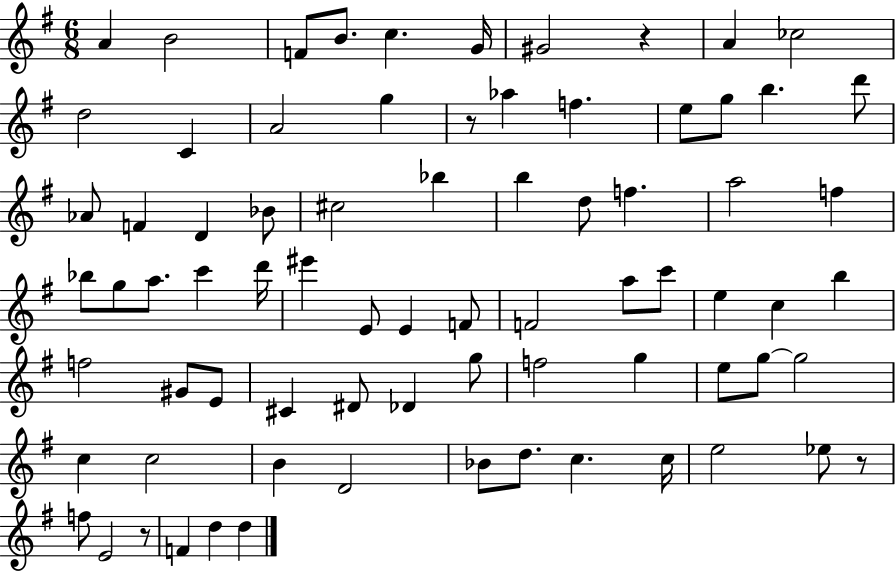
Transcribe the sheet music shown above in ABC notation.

X:1
T:
M:6/8
L:1/8
K:G
A2 B4 | =F B3/2 c3 G/2 | ^G4 z2 | A2 _c4 |
d4 C2 | A4 g2 | z _a2 =f3 | e g b3 d' |
_A =F2 D2 _B | ^c4 _b2 | b2 d =f3 | a4 =f2 |
_b g a3/2 c'2 d'/2 | ^e'2 =E =E2 =F | =F4 a c' | e2 c2 b2 |
=f4 ^G E | ^C2 ^D _D2 g | =f4 g2 | e g- g4 |
c2 c4 | B2 D4 | _B d3/2 c3 c/2 | e4 _e z |
=f E4 z | =F2 d2 d2 |]